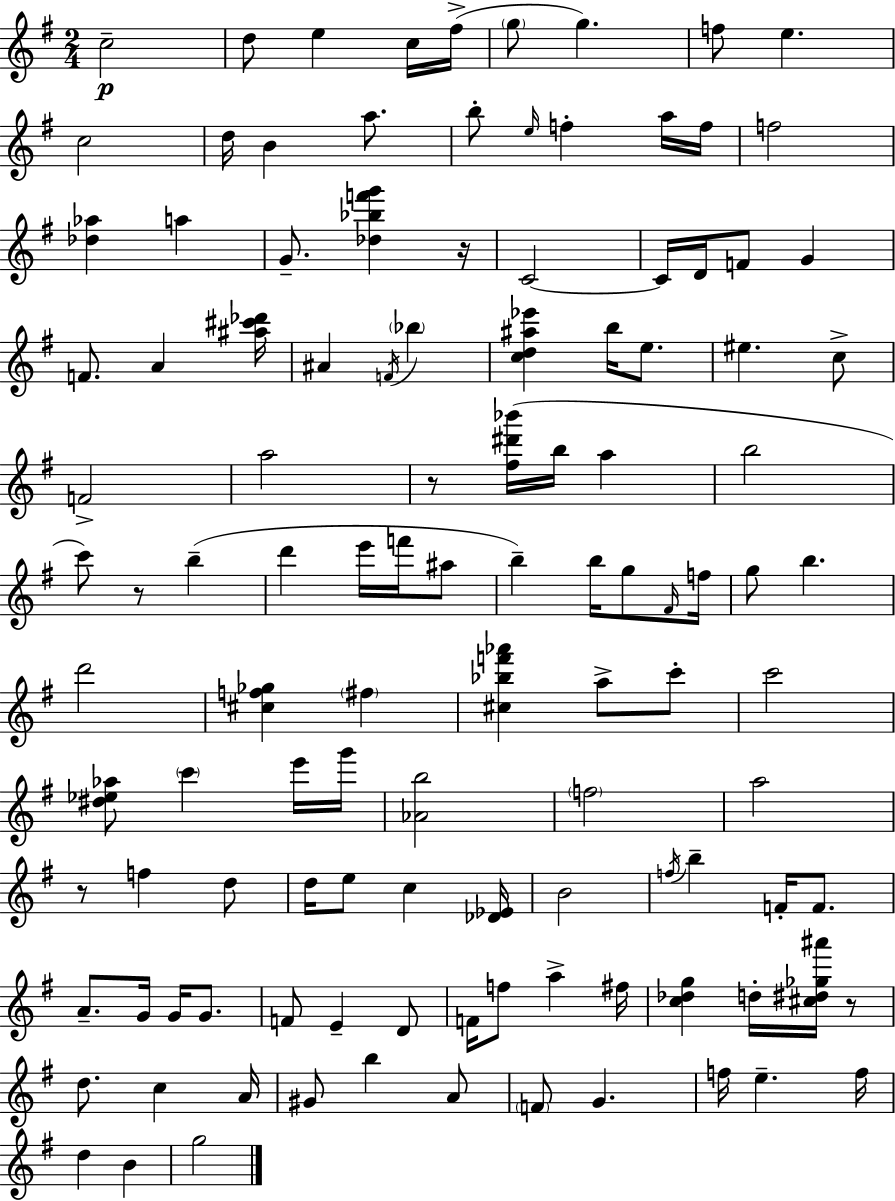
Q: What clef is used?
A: treble